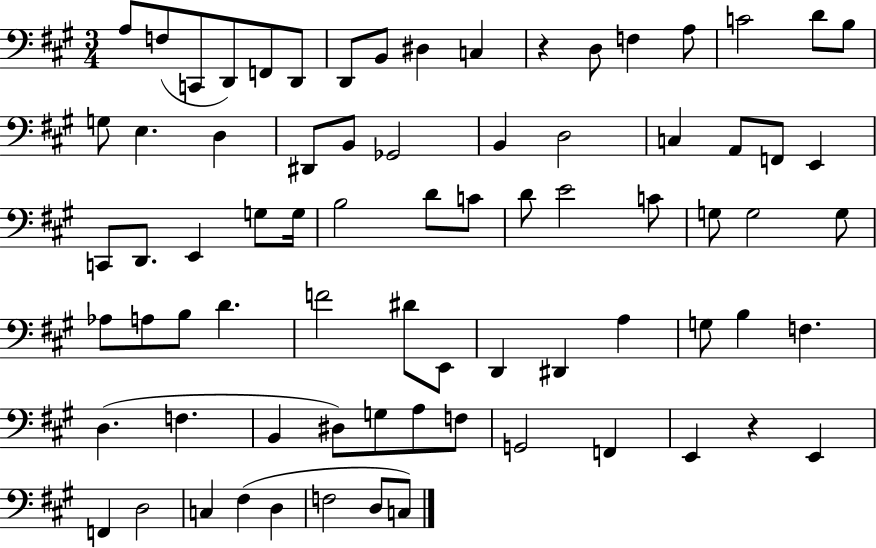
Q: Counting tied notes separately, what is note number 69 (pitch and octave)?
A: C3